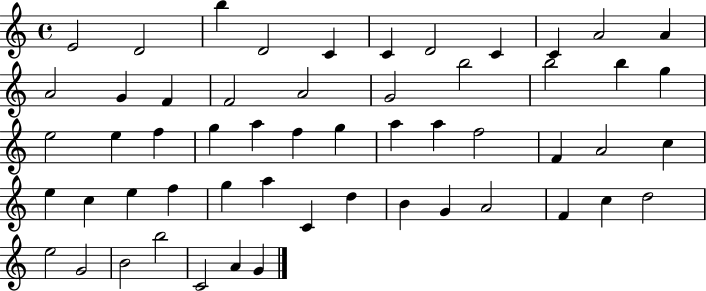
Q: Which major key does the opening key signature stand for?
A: C major